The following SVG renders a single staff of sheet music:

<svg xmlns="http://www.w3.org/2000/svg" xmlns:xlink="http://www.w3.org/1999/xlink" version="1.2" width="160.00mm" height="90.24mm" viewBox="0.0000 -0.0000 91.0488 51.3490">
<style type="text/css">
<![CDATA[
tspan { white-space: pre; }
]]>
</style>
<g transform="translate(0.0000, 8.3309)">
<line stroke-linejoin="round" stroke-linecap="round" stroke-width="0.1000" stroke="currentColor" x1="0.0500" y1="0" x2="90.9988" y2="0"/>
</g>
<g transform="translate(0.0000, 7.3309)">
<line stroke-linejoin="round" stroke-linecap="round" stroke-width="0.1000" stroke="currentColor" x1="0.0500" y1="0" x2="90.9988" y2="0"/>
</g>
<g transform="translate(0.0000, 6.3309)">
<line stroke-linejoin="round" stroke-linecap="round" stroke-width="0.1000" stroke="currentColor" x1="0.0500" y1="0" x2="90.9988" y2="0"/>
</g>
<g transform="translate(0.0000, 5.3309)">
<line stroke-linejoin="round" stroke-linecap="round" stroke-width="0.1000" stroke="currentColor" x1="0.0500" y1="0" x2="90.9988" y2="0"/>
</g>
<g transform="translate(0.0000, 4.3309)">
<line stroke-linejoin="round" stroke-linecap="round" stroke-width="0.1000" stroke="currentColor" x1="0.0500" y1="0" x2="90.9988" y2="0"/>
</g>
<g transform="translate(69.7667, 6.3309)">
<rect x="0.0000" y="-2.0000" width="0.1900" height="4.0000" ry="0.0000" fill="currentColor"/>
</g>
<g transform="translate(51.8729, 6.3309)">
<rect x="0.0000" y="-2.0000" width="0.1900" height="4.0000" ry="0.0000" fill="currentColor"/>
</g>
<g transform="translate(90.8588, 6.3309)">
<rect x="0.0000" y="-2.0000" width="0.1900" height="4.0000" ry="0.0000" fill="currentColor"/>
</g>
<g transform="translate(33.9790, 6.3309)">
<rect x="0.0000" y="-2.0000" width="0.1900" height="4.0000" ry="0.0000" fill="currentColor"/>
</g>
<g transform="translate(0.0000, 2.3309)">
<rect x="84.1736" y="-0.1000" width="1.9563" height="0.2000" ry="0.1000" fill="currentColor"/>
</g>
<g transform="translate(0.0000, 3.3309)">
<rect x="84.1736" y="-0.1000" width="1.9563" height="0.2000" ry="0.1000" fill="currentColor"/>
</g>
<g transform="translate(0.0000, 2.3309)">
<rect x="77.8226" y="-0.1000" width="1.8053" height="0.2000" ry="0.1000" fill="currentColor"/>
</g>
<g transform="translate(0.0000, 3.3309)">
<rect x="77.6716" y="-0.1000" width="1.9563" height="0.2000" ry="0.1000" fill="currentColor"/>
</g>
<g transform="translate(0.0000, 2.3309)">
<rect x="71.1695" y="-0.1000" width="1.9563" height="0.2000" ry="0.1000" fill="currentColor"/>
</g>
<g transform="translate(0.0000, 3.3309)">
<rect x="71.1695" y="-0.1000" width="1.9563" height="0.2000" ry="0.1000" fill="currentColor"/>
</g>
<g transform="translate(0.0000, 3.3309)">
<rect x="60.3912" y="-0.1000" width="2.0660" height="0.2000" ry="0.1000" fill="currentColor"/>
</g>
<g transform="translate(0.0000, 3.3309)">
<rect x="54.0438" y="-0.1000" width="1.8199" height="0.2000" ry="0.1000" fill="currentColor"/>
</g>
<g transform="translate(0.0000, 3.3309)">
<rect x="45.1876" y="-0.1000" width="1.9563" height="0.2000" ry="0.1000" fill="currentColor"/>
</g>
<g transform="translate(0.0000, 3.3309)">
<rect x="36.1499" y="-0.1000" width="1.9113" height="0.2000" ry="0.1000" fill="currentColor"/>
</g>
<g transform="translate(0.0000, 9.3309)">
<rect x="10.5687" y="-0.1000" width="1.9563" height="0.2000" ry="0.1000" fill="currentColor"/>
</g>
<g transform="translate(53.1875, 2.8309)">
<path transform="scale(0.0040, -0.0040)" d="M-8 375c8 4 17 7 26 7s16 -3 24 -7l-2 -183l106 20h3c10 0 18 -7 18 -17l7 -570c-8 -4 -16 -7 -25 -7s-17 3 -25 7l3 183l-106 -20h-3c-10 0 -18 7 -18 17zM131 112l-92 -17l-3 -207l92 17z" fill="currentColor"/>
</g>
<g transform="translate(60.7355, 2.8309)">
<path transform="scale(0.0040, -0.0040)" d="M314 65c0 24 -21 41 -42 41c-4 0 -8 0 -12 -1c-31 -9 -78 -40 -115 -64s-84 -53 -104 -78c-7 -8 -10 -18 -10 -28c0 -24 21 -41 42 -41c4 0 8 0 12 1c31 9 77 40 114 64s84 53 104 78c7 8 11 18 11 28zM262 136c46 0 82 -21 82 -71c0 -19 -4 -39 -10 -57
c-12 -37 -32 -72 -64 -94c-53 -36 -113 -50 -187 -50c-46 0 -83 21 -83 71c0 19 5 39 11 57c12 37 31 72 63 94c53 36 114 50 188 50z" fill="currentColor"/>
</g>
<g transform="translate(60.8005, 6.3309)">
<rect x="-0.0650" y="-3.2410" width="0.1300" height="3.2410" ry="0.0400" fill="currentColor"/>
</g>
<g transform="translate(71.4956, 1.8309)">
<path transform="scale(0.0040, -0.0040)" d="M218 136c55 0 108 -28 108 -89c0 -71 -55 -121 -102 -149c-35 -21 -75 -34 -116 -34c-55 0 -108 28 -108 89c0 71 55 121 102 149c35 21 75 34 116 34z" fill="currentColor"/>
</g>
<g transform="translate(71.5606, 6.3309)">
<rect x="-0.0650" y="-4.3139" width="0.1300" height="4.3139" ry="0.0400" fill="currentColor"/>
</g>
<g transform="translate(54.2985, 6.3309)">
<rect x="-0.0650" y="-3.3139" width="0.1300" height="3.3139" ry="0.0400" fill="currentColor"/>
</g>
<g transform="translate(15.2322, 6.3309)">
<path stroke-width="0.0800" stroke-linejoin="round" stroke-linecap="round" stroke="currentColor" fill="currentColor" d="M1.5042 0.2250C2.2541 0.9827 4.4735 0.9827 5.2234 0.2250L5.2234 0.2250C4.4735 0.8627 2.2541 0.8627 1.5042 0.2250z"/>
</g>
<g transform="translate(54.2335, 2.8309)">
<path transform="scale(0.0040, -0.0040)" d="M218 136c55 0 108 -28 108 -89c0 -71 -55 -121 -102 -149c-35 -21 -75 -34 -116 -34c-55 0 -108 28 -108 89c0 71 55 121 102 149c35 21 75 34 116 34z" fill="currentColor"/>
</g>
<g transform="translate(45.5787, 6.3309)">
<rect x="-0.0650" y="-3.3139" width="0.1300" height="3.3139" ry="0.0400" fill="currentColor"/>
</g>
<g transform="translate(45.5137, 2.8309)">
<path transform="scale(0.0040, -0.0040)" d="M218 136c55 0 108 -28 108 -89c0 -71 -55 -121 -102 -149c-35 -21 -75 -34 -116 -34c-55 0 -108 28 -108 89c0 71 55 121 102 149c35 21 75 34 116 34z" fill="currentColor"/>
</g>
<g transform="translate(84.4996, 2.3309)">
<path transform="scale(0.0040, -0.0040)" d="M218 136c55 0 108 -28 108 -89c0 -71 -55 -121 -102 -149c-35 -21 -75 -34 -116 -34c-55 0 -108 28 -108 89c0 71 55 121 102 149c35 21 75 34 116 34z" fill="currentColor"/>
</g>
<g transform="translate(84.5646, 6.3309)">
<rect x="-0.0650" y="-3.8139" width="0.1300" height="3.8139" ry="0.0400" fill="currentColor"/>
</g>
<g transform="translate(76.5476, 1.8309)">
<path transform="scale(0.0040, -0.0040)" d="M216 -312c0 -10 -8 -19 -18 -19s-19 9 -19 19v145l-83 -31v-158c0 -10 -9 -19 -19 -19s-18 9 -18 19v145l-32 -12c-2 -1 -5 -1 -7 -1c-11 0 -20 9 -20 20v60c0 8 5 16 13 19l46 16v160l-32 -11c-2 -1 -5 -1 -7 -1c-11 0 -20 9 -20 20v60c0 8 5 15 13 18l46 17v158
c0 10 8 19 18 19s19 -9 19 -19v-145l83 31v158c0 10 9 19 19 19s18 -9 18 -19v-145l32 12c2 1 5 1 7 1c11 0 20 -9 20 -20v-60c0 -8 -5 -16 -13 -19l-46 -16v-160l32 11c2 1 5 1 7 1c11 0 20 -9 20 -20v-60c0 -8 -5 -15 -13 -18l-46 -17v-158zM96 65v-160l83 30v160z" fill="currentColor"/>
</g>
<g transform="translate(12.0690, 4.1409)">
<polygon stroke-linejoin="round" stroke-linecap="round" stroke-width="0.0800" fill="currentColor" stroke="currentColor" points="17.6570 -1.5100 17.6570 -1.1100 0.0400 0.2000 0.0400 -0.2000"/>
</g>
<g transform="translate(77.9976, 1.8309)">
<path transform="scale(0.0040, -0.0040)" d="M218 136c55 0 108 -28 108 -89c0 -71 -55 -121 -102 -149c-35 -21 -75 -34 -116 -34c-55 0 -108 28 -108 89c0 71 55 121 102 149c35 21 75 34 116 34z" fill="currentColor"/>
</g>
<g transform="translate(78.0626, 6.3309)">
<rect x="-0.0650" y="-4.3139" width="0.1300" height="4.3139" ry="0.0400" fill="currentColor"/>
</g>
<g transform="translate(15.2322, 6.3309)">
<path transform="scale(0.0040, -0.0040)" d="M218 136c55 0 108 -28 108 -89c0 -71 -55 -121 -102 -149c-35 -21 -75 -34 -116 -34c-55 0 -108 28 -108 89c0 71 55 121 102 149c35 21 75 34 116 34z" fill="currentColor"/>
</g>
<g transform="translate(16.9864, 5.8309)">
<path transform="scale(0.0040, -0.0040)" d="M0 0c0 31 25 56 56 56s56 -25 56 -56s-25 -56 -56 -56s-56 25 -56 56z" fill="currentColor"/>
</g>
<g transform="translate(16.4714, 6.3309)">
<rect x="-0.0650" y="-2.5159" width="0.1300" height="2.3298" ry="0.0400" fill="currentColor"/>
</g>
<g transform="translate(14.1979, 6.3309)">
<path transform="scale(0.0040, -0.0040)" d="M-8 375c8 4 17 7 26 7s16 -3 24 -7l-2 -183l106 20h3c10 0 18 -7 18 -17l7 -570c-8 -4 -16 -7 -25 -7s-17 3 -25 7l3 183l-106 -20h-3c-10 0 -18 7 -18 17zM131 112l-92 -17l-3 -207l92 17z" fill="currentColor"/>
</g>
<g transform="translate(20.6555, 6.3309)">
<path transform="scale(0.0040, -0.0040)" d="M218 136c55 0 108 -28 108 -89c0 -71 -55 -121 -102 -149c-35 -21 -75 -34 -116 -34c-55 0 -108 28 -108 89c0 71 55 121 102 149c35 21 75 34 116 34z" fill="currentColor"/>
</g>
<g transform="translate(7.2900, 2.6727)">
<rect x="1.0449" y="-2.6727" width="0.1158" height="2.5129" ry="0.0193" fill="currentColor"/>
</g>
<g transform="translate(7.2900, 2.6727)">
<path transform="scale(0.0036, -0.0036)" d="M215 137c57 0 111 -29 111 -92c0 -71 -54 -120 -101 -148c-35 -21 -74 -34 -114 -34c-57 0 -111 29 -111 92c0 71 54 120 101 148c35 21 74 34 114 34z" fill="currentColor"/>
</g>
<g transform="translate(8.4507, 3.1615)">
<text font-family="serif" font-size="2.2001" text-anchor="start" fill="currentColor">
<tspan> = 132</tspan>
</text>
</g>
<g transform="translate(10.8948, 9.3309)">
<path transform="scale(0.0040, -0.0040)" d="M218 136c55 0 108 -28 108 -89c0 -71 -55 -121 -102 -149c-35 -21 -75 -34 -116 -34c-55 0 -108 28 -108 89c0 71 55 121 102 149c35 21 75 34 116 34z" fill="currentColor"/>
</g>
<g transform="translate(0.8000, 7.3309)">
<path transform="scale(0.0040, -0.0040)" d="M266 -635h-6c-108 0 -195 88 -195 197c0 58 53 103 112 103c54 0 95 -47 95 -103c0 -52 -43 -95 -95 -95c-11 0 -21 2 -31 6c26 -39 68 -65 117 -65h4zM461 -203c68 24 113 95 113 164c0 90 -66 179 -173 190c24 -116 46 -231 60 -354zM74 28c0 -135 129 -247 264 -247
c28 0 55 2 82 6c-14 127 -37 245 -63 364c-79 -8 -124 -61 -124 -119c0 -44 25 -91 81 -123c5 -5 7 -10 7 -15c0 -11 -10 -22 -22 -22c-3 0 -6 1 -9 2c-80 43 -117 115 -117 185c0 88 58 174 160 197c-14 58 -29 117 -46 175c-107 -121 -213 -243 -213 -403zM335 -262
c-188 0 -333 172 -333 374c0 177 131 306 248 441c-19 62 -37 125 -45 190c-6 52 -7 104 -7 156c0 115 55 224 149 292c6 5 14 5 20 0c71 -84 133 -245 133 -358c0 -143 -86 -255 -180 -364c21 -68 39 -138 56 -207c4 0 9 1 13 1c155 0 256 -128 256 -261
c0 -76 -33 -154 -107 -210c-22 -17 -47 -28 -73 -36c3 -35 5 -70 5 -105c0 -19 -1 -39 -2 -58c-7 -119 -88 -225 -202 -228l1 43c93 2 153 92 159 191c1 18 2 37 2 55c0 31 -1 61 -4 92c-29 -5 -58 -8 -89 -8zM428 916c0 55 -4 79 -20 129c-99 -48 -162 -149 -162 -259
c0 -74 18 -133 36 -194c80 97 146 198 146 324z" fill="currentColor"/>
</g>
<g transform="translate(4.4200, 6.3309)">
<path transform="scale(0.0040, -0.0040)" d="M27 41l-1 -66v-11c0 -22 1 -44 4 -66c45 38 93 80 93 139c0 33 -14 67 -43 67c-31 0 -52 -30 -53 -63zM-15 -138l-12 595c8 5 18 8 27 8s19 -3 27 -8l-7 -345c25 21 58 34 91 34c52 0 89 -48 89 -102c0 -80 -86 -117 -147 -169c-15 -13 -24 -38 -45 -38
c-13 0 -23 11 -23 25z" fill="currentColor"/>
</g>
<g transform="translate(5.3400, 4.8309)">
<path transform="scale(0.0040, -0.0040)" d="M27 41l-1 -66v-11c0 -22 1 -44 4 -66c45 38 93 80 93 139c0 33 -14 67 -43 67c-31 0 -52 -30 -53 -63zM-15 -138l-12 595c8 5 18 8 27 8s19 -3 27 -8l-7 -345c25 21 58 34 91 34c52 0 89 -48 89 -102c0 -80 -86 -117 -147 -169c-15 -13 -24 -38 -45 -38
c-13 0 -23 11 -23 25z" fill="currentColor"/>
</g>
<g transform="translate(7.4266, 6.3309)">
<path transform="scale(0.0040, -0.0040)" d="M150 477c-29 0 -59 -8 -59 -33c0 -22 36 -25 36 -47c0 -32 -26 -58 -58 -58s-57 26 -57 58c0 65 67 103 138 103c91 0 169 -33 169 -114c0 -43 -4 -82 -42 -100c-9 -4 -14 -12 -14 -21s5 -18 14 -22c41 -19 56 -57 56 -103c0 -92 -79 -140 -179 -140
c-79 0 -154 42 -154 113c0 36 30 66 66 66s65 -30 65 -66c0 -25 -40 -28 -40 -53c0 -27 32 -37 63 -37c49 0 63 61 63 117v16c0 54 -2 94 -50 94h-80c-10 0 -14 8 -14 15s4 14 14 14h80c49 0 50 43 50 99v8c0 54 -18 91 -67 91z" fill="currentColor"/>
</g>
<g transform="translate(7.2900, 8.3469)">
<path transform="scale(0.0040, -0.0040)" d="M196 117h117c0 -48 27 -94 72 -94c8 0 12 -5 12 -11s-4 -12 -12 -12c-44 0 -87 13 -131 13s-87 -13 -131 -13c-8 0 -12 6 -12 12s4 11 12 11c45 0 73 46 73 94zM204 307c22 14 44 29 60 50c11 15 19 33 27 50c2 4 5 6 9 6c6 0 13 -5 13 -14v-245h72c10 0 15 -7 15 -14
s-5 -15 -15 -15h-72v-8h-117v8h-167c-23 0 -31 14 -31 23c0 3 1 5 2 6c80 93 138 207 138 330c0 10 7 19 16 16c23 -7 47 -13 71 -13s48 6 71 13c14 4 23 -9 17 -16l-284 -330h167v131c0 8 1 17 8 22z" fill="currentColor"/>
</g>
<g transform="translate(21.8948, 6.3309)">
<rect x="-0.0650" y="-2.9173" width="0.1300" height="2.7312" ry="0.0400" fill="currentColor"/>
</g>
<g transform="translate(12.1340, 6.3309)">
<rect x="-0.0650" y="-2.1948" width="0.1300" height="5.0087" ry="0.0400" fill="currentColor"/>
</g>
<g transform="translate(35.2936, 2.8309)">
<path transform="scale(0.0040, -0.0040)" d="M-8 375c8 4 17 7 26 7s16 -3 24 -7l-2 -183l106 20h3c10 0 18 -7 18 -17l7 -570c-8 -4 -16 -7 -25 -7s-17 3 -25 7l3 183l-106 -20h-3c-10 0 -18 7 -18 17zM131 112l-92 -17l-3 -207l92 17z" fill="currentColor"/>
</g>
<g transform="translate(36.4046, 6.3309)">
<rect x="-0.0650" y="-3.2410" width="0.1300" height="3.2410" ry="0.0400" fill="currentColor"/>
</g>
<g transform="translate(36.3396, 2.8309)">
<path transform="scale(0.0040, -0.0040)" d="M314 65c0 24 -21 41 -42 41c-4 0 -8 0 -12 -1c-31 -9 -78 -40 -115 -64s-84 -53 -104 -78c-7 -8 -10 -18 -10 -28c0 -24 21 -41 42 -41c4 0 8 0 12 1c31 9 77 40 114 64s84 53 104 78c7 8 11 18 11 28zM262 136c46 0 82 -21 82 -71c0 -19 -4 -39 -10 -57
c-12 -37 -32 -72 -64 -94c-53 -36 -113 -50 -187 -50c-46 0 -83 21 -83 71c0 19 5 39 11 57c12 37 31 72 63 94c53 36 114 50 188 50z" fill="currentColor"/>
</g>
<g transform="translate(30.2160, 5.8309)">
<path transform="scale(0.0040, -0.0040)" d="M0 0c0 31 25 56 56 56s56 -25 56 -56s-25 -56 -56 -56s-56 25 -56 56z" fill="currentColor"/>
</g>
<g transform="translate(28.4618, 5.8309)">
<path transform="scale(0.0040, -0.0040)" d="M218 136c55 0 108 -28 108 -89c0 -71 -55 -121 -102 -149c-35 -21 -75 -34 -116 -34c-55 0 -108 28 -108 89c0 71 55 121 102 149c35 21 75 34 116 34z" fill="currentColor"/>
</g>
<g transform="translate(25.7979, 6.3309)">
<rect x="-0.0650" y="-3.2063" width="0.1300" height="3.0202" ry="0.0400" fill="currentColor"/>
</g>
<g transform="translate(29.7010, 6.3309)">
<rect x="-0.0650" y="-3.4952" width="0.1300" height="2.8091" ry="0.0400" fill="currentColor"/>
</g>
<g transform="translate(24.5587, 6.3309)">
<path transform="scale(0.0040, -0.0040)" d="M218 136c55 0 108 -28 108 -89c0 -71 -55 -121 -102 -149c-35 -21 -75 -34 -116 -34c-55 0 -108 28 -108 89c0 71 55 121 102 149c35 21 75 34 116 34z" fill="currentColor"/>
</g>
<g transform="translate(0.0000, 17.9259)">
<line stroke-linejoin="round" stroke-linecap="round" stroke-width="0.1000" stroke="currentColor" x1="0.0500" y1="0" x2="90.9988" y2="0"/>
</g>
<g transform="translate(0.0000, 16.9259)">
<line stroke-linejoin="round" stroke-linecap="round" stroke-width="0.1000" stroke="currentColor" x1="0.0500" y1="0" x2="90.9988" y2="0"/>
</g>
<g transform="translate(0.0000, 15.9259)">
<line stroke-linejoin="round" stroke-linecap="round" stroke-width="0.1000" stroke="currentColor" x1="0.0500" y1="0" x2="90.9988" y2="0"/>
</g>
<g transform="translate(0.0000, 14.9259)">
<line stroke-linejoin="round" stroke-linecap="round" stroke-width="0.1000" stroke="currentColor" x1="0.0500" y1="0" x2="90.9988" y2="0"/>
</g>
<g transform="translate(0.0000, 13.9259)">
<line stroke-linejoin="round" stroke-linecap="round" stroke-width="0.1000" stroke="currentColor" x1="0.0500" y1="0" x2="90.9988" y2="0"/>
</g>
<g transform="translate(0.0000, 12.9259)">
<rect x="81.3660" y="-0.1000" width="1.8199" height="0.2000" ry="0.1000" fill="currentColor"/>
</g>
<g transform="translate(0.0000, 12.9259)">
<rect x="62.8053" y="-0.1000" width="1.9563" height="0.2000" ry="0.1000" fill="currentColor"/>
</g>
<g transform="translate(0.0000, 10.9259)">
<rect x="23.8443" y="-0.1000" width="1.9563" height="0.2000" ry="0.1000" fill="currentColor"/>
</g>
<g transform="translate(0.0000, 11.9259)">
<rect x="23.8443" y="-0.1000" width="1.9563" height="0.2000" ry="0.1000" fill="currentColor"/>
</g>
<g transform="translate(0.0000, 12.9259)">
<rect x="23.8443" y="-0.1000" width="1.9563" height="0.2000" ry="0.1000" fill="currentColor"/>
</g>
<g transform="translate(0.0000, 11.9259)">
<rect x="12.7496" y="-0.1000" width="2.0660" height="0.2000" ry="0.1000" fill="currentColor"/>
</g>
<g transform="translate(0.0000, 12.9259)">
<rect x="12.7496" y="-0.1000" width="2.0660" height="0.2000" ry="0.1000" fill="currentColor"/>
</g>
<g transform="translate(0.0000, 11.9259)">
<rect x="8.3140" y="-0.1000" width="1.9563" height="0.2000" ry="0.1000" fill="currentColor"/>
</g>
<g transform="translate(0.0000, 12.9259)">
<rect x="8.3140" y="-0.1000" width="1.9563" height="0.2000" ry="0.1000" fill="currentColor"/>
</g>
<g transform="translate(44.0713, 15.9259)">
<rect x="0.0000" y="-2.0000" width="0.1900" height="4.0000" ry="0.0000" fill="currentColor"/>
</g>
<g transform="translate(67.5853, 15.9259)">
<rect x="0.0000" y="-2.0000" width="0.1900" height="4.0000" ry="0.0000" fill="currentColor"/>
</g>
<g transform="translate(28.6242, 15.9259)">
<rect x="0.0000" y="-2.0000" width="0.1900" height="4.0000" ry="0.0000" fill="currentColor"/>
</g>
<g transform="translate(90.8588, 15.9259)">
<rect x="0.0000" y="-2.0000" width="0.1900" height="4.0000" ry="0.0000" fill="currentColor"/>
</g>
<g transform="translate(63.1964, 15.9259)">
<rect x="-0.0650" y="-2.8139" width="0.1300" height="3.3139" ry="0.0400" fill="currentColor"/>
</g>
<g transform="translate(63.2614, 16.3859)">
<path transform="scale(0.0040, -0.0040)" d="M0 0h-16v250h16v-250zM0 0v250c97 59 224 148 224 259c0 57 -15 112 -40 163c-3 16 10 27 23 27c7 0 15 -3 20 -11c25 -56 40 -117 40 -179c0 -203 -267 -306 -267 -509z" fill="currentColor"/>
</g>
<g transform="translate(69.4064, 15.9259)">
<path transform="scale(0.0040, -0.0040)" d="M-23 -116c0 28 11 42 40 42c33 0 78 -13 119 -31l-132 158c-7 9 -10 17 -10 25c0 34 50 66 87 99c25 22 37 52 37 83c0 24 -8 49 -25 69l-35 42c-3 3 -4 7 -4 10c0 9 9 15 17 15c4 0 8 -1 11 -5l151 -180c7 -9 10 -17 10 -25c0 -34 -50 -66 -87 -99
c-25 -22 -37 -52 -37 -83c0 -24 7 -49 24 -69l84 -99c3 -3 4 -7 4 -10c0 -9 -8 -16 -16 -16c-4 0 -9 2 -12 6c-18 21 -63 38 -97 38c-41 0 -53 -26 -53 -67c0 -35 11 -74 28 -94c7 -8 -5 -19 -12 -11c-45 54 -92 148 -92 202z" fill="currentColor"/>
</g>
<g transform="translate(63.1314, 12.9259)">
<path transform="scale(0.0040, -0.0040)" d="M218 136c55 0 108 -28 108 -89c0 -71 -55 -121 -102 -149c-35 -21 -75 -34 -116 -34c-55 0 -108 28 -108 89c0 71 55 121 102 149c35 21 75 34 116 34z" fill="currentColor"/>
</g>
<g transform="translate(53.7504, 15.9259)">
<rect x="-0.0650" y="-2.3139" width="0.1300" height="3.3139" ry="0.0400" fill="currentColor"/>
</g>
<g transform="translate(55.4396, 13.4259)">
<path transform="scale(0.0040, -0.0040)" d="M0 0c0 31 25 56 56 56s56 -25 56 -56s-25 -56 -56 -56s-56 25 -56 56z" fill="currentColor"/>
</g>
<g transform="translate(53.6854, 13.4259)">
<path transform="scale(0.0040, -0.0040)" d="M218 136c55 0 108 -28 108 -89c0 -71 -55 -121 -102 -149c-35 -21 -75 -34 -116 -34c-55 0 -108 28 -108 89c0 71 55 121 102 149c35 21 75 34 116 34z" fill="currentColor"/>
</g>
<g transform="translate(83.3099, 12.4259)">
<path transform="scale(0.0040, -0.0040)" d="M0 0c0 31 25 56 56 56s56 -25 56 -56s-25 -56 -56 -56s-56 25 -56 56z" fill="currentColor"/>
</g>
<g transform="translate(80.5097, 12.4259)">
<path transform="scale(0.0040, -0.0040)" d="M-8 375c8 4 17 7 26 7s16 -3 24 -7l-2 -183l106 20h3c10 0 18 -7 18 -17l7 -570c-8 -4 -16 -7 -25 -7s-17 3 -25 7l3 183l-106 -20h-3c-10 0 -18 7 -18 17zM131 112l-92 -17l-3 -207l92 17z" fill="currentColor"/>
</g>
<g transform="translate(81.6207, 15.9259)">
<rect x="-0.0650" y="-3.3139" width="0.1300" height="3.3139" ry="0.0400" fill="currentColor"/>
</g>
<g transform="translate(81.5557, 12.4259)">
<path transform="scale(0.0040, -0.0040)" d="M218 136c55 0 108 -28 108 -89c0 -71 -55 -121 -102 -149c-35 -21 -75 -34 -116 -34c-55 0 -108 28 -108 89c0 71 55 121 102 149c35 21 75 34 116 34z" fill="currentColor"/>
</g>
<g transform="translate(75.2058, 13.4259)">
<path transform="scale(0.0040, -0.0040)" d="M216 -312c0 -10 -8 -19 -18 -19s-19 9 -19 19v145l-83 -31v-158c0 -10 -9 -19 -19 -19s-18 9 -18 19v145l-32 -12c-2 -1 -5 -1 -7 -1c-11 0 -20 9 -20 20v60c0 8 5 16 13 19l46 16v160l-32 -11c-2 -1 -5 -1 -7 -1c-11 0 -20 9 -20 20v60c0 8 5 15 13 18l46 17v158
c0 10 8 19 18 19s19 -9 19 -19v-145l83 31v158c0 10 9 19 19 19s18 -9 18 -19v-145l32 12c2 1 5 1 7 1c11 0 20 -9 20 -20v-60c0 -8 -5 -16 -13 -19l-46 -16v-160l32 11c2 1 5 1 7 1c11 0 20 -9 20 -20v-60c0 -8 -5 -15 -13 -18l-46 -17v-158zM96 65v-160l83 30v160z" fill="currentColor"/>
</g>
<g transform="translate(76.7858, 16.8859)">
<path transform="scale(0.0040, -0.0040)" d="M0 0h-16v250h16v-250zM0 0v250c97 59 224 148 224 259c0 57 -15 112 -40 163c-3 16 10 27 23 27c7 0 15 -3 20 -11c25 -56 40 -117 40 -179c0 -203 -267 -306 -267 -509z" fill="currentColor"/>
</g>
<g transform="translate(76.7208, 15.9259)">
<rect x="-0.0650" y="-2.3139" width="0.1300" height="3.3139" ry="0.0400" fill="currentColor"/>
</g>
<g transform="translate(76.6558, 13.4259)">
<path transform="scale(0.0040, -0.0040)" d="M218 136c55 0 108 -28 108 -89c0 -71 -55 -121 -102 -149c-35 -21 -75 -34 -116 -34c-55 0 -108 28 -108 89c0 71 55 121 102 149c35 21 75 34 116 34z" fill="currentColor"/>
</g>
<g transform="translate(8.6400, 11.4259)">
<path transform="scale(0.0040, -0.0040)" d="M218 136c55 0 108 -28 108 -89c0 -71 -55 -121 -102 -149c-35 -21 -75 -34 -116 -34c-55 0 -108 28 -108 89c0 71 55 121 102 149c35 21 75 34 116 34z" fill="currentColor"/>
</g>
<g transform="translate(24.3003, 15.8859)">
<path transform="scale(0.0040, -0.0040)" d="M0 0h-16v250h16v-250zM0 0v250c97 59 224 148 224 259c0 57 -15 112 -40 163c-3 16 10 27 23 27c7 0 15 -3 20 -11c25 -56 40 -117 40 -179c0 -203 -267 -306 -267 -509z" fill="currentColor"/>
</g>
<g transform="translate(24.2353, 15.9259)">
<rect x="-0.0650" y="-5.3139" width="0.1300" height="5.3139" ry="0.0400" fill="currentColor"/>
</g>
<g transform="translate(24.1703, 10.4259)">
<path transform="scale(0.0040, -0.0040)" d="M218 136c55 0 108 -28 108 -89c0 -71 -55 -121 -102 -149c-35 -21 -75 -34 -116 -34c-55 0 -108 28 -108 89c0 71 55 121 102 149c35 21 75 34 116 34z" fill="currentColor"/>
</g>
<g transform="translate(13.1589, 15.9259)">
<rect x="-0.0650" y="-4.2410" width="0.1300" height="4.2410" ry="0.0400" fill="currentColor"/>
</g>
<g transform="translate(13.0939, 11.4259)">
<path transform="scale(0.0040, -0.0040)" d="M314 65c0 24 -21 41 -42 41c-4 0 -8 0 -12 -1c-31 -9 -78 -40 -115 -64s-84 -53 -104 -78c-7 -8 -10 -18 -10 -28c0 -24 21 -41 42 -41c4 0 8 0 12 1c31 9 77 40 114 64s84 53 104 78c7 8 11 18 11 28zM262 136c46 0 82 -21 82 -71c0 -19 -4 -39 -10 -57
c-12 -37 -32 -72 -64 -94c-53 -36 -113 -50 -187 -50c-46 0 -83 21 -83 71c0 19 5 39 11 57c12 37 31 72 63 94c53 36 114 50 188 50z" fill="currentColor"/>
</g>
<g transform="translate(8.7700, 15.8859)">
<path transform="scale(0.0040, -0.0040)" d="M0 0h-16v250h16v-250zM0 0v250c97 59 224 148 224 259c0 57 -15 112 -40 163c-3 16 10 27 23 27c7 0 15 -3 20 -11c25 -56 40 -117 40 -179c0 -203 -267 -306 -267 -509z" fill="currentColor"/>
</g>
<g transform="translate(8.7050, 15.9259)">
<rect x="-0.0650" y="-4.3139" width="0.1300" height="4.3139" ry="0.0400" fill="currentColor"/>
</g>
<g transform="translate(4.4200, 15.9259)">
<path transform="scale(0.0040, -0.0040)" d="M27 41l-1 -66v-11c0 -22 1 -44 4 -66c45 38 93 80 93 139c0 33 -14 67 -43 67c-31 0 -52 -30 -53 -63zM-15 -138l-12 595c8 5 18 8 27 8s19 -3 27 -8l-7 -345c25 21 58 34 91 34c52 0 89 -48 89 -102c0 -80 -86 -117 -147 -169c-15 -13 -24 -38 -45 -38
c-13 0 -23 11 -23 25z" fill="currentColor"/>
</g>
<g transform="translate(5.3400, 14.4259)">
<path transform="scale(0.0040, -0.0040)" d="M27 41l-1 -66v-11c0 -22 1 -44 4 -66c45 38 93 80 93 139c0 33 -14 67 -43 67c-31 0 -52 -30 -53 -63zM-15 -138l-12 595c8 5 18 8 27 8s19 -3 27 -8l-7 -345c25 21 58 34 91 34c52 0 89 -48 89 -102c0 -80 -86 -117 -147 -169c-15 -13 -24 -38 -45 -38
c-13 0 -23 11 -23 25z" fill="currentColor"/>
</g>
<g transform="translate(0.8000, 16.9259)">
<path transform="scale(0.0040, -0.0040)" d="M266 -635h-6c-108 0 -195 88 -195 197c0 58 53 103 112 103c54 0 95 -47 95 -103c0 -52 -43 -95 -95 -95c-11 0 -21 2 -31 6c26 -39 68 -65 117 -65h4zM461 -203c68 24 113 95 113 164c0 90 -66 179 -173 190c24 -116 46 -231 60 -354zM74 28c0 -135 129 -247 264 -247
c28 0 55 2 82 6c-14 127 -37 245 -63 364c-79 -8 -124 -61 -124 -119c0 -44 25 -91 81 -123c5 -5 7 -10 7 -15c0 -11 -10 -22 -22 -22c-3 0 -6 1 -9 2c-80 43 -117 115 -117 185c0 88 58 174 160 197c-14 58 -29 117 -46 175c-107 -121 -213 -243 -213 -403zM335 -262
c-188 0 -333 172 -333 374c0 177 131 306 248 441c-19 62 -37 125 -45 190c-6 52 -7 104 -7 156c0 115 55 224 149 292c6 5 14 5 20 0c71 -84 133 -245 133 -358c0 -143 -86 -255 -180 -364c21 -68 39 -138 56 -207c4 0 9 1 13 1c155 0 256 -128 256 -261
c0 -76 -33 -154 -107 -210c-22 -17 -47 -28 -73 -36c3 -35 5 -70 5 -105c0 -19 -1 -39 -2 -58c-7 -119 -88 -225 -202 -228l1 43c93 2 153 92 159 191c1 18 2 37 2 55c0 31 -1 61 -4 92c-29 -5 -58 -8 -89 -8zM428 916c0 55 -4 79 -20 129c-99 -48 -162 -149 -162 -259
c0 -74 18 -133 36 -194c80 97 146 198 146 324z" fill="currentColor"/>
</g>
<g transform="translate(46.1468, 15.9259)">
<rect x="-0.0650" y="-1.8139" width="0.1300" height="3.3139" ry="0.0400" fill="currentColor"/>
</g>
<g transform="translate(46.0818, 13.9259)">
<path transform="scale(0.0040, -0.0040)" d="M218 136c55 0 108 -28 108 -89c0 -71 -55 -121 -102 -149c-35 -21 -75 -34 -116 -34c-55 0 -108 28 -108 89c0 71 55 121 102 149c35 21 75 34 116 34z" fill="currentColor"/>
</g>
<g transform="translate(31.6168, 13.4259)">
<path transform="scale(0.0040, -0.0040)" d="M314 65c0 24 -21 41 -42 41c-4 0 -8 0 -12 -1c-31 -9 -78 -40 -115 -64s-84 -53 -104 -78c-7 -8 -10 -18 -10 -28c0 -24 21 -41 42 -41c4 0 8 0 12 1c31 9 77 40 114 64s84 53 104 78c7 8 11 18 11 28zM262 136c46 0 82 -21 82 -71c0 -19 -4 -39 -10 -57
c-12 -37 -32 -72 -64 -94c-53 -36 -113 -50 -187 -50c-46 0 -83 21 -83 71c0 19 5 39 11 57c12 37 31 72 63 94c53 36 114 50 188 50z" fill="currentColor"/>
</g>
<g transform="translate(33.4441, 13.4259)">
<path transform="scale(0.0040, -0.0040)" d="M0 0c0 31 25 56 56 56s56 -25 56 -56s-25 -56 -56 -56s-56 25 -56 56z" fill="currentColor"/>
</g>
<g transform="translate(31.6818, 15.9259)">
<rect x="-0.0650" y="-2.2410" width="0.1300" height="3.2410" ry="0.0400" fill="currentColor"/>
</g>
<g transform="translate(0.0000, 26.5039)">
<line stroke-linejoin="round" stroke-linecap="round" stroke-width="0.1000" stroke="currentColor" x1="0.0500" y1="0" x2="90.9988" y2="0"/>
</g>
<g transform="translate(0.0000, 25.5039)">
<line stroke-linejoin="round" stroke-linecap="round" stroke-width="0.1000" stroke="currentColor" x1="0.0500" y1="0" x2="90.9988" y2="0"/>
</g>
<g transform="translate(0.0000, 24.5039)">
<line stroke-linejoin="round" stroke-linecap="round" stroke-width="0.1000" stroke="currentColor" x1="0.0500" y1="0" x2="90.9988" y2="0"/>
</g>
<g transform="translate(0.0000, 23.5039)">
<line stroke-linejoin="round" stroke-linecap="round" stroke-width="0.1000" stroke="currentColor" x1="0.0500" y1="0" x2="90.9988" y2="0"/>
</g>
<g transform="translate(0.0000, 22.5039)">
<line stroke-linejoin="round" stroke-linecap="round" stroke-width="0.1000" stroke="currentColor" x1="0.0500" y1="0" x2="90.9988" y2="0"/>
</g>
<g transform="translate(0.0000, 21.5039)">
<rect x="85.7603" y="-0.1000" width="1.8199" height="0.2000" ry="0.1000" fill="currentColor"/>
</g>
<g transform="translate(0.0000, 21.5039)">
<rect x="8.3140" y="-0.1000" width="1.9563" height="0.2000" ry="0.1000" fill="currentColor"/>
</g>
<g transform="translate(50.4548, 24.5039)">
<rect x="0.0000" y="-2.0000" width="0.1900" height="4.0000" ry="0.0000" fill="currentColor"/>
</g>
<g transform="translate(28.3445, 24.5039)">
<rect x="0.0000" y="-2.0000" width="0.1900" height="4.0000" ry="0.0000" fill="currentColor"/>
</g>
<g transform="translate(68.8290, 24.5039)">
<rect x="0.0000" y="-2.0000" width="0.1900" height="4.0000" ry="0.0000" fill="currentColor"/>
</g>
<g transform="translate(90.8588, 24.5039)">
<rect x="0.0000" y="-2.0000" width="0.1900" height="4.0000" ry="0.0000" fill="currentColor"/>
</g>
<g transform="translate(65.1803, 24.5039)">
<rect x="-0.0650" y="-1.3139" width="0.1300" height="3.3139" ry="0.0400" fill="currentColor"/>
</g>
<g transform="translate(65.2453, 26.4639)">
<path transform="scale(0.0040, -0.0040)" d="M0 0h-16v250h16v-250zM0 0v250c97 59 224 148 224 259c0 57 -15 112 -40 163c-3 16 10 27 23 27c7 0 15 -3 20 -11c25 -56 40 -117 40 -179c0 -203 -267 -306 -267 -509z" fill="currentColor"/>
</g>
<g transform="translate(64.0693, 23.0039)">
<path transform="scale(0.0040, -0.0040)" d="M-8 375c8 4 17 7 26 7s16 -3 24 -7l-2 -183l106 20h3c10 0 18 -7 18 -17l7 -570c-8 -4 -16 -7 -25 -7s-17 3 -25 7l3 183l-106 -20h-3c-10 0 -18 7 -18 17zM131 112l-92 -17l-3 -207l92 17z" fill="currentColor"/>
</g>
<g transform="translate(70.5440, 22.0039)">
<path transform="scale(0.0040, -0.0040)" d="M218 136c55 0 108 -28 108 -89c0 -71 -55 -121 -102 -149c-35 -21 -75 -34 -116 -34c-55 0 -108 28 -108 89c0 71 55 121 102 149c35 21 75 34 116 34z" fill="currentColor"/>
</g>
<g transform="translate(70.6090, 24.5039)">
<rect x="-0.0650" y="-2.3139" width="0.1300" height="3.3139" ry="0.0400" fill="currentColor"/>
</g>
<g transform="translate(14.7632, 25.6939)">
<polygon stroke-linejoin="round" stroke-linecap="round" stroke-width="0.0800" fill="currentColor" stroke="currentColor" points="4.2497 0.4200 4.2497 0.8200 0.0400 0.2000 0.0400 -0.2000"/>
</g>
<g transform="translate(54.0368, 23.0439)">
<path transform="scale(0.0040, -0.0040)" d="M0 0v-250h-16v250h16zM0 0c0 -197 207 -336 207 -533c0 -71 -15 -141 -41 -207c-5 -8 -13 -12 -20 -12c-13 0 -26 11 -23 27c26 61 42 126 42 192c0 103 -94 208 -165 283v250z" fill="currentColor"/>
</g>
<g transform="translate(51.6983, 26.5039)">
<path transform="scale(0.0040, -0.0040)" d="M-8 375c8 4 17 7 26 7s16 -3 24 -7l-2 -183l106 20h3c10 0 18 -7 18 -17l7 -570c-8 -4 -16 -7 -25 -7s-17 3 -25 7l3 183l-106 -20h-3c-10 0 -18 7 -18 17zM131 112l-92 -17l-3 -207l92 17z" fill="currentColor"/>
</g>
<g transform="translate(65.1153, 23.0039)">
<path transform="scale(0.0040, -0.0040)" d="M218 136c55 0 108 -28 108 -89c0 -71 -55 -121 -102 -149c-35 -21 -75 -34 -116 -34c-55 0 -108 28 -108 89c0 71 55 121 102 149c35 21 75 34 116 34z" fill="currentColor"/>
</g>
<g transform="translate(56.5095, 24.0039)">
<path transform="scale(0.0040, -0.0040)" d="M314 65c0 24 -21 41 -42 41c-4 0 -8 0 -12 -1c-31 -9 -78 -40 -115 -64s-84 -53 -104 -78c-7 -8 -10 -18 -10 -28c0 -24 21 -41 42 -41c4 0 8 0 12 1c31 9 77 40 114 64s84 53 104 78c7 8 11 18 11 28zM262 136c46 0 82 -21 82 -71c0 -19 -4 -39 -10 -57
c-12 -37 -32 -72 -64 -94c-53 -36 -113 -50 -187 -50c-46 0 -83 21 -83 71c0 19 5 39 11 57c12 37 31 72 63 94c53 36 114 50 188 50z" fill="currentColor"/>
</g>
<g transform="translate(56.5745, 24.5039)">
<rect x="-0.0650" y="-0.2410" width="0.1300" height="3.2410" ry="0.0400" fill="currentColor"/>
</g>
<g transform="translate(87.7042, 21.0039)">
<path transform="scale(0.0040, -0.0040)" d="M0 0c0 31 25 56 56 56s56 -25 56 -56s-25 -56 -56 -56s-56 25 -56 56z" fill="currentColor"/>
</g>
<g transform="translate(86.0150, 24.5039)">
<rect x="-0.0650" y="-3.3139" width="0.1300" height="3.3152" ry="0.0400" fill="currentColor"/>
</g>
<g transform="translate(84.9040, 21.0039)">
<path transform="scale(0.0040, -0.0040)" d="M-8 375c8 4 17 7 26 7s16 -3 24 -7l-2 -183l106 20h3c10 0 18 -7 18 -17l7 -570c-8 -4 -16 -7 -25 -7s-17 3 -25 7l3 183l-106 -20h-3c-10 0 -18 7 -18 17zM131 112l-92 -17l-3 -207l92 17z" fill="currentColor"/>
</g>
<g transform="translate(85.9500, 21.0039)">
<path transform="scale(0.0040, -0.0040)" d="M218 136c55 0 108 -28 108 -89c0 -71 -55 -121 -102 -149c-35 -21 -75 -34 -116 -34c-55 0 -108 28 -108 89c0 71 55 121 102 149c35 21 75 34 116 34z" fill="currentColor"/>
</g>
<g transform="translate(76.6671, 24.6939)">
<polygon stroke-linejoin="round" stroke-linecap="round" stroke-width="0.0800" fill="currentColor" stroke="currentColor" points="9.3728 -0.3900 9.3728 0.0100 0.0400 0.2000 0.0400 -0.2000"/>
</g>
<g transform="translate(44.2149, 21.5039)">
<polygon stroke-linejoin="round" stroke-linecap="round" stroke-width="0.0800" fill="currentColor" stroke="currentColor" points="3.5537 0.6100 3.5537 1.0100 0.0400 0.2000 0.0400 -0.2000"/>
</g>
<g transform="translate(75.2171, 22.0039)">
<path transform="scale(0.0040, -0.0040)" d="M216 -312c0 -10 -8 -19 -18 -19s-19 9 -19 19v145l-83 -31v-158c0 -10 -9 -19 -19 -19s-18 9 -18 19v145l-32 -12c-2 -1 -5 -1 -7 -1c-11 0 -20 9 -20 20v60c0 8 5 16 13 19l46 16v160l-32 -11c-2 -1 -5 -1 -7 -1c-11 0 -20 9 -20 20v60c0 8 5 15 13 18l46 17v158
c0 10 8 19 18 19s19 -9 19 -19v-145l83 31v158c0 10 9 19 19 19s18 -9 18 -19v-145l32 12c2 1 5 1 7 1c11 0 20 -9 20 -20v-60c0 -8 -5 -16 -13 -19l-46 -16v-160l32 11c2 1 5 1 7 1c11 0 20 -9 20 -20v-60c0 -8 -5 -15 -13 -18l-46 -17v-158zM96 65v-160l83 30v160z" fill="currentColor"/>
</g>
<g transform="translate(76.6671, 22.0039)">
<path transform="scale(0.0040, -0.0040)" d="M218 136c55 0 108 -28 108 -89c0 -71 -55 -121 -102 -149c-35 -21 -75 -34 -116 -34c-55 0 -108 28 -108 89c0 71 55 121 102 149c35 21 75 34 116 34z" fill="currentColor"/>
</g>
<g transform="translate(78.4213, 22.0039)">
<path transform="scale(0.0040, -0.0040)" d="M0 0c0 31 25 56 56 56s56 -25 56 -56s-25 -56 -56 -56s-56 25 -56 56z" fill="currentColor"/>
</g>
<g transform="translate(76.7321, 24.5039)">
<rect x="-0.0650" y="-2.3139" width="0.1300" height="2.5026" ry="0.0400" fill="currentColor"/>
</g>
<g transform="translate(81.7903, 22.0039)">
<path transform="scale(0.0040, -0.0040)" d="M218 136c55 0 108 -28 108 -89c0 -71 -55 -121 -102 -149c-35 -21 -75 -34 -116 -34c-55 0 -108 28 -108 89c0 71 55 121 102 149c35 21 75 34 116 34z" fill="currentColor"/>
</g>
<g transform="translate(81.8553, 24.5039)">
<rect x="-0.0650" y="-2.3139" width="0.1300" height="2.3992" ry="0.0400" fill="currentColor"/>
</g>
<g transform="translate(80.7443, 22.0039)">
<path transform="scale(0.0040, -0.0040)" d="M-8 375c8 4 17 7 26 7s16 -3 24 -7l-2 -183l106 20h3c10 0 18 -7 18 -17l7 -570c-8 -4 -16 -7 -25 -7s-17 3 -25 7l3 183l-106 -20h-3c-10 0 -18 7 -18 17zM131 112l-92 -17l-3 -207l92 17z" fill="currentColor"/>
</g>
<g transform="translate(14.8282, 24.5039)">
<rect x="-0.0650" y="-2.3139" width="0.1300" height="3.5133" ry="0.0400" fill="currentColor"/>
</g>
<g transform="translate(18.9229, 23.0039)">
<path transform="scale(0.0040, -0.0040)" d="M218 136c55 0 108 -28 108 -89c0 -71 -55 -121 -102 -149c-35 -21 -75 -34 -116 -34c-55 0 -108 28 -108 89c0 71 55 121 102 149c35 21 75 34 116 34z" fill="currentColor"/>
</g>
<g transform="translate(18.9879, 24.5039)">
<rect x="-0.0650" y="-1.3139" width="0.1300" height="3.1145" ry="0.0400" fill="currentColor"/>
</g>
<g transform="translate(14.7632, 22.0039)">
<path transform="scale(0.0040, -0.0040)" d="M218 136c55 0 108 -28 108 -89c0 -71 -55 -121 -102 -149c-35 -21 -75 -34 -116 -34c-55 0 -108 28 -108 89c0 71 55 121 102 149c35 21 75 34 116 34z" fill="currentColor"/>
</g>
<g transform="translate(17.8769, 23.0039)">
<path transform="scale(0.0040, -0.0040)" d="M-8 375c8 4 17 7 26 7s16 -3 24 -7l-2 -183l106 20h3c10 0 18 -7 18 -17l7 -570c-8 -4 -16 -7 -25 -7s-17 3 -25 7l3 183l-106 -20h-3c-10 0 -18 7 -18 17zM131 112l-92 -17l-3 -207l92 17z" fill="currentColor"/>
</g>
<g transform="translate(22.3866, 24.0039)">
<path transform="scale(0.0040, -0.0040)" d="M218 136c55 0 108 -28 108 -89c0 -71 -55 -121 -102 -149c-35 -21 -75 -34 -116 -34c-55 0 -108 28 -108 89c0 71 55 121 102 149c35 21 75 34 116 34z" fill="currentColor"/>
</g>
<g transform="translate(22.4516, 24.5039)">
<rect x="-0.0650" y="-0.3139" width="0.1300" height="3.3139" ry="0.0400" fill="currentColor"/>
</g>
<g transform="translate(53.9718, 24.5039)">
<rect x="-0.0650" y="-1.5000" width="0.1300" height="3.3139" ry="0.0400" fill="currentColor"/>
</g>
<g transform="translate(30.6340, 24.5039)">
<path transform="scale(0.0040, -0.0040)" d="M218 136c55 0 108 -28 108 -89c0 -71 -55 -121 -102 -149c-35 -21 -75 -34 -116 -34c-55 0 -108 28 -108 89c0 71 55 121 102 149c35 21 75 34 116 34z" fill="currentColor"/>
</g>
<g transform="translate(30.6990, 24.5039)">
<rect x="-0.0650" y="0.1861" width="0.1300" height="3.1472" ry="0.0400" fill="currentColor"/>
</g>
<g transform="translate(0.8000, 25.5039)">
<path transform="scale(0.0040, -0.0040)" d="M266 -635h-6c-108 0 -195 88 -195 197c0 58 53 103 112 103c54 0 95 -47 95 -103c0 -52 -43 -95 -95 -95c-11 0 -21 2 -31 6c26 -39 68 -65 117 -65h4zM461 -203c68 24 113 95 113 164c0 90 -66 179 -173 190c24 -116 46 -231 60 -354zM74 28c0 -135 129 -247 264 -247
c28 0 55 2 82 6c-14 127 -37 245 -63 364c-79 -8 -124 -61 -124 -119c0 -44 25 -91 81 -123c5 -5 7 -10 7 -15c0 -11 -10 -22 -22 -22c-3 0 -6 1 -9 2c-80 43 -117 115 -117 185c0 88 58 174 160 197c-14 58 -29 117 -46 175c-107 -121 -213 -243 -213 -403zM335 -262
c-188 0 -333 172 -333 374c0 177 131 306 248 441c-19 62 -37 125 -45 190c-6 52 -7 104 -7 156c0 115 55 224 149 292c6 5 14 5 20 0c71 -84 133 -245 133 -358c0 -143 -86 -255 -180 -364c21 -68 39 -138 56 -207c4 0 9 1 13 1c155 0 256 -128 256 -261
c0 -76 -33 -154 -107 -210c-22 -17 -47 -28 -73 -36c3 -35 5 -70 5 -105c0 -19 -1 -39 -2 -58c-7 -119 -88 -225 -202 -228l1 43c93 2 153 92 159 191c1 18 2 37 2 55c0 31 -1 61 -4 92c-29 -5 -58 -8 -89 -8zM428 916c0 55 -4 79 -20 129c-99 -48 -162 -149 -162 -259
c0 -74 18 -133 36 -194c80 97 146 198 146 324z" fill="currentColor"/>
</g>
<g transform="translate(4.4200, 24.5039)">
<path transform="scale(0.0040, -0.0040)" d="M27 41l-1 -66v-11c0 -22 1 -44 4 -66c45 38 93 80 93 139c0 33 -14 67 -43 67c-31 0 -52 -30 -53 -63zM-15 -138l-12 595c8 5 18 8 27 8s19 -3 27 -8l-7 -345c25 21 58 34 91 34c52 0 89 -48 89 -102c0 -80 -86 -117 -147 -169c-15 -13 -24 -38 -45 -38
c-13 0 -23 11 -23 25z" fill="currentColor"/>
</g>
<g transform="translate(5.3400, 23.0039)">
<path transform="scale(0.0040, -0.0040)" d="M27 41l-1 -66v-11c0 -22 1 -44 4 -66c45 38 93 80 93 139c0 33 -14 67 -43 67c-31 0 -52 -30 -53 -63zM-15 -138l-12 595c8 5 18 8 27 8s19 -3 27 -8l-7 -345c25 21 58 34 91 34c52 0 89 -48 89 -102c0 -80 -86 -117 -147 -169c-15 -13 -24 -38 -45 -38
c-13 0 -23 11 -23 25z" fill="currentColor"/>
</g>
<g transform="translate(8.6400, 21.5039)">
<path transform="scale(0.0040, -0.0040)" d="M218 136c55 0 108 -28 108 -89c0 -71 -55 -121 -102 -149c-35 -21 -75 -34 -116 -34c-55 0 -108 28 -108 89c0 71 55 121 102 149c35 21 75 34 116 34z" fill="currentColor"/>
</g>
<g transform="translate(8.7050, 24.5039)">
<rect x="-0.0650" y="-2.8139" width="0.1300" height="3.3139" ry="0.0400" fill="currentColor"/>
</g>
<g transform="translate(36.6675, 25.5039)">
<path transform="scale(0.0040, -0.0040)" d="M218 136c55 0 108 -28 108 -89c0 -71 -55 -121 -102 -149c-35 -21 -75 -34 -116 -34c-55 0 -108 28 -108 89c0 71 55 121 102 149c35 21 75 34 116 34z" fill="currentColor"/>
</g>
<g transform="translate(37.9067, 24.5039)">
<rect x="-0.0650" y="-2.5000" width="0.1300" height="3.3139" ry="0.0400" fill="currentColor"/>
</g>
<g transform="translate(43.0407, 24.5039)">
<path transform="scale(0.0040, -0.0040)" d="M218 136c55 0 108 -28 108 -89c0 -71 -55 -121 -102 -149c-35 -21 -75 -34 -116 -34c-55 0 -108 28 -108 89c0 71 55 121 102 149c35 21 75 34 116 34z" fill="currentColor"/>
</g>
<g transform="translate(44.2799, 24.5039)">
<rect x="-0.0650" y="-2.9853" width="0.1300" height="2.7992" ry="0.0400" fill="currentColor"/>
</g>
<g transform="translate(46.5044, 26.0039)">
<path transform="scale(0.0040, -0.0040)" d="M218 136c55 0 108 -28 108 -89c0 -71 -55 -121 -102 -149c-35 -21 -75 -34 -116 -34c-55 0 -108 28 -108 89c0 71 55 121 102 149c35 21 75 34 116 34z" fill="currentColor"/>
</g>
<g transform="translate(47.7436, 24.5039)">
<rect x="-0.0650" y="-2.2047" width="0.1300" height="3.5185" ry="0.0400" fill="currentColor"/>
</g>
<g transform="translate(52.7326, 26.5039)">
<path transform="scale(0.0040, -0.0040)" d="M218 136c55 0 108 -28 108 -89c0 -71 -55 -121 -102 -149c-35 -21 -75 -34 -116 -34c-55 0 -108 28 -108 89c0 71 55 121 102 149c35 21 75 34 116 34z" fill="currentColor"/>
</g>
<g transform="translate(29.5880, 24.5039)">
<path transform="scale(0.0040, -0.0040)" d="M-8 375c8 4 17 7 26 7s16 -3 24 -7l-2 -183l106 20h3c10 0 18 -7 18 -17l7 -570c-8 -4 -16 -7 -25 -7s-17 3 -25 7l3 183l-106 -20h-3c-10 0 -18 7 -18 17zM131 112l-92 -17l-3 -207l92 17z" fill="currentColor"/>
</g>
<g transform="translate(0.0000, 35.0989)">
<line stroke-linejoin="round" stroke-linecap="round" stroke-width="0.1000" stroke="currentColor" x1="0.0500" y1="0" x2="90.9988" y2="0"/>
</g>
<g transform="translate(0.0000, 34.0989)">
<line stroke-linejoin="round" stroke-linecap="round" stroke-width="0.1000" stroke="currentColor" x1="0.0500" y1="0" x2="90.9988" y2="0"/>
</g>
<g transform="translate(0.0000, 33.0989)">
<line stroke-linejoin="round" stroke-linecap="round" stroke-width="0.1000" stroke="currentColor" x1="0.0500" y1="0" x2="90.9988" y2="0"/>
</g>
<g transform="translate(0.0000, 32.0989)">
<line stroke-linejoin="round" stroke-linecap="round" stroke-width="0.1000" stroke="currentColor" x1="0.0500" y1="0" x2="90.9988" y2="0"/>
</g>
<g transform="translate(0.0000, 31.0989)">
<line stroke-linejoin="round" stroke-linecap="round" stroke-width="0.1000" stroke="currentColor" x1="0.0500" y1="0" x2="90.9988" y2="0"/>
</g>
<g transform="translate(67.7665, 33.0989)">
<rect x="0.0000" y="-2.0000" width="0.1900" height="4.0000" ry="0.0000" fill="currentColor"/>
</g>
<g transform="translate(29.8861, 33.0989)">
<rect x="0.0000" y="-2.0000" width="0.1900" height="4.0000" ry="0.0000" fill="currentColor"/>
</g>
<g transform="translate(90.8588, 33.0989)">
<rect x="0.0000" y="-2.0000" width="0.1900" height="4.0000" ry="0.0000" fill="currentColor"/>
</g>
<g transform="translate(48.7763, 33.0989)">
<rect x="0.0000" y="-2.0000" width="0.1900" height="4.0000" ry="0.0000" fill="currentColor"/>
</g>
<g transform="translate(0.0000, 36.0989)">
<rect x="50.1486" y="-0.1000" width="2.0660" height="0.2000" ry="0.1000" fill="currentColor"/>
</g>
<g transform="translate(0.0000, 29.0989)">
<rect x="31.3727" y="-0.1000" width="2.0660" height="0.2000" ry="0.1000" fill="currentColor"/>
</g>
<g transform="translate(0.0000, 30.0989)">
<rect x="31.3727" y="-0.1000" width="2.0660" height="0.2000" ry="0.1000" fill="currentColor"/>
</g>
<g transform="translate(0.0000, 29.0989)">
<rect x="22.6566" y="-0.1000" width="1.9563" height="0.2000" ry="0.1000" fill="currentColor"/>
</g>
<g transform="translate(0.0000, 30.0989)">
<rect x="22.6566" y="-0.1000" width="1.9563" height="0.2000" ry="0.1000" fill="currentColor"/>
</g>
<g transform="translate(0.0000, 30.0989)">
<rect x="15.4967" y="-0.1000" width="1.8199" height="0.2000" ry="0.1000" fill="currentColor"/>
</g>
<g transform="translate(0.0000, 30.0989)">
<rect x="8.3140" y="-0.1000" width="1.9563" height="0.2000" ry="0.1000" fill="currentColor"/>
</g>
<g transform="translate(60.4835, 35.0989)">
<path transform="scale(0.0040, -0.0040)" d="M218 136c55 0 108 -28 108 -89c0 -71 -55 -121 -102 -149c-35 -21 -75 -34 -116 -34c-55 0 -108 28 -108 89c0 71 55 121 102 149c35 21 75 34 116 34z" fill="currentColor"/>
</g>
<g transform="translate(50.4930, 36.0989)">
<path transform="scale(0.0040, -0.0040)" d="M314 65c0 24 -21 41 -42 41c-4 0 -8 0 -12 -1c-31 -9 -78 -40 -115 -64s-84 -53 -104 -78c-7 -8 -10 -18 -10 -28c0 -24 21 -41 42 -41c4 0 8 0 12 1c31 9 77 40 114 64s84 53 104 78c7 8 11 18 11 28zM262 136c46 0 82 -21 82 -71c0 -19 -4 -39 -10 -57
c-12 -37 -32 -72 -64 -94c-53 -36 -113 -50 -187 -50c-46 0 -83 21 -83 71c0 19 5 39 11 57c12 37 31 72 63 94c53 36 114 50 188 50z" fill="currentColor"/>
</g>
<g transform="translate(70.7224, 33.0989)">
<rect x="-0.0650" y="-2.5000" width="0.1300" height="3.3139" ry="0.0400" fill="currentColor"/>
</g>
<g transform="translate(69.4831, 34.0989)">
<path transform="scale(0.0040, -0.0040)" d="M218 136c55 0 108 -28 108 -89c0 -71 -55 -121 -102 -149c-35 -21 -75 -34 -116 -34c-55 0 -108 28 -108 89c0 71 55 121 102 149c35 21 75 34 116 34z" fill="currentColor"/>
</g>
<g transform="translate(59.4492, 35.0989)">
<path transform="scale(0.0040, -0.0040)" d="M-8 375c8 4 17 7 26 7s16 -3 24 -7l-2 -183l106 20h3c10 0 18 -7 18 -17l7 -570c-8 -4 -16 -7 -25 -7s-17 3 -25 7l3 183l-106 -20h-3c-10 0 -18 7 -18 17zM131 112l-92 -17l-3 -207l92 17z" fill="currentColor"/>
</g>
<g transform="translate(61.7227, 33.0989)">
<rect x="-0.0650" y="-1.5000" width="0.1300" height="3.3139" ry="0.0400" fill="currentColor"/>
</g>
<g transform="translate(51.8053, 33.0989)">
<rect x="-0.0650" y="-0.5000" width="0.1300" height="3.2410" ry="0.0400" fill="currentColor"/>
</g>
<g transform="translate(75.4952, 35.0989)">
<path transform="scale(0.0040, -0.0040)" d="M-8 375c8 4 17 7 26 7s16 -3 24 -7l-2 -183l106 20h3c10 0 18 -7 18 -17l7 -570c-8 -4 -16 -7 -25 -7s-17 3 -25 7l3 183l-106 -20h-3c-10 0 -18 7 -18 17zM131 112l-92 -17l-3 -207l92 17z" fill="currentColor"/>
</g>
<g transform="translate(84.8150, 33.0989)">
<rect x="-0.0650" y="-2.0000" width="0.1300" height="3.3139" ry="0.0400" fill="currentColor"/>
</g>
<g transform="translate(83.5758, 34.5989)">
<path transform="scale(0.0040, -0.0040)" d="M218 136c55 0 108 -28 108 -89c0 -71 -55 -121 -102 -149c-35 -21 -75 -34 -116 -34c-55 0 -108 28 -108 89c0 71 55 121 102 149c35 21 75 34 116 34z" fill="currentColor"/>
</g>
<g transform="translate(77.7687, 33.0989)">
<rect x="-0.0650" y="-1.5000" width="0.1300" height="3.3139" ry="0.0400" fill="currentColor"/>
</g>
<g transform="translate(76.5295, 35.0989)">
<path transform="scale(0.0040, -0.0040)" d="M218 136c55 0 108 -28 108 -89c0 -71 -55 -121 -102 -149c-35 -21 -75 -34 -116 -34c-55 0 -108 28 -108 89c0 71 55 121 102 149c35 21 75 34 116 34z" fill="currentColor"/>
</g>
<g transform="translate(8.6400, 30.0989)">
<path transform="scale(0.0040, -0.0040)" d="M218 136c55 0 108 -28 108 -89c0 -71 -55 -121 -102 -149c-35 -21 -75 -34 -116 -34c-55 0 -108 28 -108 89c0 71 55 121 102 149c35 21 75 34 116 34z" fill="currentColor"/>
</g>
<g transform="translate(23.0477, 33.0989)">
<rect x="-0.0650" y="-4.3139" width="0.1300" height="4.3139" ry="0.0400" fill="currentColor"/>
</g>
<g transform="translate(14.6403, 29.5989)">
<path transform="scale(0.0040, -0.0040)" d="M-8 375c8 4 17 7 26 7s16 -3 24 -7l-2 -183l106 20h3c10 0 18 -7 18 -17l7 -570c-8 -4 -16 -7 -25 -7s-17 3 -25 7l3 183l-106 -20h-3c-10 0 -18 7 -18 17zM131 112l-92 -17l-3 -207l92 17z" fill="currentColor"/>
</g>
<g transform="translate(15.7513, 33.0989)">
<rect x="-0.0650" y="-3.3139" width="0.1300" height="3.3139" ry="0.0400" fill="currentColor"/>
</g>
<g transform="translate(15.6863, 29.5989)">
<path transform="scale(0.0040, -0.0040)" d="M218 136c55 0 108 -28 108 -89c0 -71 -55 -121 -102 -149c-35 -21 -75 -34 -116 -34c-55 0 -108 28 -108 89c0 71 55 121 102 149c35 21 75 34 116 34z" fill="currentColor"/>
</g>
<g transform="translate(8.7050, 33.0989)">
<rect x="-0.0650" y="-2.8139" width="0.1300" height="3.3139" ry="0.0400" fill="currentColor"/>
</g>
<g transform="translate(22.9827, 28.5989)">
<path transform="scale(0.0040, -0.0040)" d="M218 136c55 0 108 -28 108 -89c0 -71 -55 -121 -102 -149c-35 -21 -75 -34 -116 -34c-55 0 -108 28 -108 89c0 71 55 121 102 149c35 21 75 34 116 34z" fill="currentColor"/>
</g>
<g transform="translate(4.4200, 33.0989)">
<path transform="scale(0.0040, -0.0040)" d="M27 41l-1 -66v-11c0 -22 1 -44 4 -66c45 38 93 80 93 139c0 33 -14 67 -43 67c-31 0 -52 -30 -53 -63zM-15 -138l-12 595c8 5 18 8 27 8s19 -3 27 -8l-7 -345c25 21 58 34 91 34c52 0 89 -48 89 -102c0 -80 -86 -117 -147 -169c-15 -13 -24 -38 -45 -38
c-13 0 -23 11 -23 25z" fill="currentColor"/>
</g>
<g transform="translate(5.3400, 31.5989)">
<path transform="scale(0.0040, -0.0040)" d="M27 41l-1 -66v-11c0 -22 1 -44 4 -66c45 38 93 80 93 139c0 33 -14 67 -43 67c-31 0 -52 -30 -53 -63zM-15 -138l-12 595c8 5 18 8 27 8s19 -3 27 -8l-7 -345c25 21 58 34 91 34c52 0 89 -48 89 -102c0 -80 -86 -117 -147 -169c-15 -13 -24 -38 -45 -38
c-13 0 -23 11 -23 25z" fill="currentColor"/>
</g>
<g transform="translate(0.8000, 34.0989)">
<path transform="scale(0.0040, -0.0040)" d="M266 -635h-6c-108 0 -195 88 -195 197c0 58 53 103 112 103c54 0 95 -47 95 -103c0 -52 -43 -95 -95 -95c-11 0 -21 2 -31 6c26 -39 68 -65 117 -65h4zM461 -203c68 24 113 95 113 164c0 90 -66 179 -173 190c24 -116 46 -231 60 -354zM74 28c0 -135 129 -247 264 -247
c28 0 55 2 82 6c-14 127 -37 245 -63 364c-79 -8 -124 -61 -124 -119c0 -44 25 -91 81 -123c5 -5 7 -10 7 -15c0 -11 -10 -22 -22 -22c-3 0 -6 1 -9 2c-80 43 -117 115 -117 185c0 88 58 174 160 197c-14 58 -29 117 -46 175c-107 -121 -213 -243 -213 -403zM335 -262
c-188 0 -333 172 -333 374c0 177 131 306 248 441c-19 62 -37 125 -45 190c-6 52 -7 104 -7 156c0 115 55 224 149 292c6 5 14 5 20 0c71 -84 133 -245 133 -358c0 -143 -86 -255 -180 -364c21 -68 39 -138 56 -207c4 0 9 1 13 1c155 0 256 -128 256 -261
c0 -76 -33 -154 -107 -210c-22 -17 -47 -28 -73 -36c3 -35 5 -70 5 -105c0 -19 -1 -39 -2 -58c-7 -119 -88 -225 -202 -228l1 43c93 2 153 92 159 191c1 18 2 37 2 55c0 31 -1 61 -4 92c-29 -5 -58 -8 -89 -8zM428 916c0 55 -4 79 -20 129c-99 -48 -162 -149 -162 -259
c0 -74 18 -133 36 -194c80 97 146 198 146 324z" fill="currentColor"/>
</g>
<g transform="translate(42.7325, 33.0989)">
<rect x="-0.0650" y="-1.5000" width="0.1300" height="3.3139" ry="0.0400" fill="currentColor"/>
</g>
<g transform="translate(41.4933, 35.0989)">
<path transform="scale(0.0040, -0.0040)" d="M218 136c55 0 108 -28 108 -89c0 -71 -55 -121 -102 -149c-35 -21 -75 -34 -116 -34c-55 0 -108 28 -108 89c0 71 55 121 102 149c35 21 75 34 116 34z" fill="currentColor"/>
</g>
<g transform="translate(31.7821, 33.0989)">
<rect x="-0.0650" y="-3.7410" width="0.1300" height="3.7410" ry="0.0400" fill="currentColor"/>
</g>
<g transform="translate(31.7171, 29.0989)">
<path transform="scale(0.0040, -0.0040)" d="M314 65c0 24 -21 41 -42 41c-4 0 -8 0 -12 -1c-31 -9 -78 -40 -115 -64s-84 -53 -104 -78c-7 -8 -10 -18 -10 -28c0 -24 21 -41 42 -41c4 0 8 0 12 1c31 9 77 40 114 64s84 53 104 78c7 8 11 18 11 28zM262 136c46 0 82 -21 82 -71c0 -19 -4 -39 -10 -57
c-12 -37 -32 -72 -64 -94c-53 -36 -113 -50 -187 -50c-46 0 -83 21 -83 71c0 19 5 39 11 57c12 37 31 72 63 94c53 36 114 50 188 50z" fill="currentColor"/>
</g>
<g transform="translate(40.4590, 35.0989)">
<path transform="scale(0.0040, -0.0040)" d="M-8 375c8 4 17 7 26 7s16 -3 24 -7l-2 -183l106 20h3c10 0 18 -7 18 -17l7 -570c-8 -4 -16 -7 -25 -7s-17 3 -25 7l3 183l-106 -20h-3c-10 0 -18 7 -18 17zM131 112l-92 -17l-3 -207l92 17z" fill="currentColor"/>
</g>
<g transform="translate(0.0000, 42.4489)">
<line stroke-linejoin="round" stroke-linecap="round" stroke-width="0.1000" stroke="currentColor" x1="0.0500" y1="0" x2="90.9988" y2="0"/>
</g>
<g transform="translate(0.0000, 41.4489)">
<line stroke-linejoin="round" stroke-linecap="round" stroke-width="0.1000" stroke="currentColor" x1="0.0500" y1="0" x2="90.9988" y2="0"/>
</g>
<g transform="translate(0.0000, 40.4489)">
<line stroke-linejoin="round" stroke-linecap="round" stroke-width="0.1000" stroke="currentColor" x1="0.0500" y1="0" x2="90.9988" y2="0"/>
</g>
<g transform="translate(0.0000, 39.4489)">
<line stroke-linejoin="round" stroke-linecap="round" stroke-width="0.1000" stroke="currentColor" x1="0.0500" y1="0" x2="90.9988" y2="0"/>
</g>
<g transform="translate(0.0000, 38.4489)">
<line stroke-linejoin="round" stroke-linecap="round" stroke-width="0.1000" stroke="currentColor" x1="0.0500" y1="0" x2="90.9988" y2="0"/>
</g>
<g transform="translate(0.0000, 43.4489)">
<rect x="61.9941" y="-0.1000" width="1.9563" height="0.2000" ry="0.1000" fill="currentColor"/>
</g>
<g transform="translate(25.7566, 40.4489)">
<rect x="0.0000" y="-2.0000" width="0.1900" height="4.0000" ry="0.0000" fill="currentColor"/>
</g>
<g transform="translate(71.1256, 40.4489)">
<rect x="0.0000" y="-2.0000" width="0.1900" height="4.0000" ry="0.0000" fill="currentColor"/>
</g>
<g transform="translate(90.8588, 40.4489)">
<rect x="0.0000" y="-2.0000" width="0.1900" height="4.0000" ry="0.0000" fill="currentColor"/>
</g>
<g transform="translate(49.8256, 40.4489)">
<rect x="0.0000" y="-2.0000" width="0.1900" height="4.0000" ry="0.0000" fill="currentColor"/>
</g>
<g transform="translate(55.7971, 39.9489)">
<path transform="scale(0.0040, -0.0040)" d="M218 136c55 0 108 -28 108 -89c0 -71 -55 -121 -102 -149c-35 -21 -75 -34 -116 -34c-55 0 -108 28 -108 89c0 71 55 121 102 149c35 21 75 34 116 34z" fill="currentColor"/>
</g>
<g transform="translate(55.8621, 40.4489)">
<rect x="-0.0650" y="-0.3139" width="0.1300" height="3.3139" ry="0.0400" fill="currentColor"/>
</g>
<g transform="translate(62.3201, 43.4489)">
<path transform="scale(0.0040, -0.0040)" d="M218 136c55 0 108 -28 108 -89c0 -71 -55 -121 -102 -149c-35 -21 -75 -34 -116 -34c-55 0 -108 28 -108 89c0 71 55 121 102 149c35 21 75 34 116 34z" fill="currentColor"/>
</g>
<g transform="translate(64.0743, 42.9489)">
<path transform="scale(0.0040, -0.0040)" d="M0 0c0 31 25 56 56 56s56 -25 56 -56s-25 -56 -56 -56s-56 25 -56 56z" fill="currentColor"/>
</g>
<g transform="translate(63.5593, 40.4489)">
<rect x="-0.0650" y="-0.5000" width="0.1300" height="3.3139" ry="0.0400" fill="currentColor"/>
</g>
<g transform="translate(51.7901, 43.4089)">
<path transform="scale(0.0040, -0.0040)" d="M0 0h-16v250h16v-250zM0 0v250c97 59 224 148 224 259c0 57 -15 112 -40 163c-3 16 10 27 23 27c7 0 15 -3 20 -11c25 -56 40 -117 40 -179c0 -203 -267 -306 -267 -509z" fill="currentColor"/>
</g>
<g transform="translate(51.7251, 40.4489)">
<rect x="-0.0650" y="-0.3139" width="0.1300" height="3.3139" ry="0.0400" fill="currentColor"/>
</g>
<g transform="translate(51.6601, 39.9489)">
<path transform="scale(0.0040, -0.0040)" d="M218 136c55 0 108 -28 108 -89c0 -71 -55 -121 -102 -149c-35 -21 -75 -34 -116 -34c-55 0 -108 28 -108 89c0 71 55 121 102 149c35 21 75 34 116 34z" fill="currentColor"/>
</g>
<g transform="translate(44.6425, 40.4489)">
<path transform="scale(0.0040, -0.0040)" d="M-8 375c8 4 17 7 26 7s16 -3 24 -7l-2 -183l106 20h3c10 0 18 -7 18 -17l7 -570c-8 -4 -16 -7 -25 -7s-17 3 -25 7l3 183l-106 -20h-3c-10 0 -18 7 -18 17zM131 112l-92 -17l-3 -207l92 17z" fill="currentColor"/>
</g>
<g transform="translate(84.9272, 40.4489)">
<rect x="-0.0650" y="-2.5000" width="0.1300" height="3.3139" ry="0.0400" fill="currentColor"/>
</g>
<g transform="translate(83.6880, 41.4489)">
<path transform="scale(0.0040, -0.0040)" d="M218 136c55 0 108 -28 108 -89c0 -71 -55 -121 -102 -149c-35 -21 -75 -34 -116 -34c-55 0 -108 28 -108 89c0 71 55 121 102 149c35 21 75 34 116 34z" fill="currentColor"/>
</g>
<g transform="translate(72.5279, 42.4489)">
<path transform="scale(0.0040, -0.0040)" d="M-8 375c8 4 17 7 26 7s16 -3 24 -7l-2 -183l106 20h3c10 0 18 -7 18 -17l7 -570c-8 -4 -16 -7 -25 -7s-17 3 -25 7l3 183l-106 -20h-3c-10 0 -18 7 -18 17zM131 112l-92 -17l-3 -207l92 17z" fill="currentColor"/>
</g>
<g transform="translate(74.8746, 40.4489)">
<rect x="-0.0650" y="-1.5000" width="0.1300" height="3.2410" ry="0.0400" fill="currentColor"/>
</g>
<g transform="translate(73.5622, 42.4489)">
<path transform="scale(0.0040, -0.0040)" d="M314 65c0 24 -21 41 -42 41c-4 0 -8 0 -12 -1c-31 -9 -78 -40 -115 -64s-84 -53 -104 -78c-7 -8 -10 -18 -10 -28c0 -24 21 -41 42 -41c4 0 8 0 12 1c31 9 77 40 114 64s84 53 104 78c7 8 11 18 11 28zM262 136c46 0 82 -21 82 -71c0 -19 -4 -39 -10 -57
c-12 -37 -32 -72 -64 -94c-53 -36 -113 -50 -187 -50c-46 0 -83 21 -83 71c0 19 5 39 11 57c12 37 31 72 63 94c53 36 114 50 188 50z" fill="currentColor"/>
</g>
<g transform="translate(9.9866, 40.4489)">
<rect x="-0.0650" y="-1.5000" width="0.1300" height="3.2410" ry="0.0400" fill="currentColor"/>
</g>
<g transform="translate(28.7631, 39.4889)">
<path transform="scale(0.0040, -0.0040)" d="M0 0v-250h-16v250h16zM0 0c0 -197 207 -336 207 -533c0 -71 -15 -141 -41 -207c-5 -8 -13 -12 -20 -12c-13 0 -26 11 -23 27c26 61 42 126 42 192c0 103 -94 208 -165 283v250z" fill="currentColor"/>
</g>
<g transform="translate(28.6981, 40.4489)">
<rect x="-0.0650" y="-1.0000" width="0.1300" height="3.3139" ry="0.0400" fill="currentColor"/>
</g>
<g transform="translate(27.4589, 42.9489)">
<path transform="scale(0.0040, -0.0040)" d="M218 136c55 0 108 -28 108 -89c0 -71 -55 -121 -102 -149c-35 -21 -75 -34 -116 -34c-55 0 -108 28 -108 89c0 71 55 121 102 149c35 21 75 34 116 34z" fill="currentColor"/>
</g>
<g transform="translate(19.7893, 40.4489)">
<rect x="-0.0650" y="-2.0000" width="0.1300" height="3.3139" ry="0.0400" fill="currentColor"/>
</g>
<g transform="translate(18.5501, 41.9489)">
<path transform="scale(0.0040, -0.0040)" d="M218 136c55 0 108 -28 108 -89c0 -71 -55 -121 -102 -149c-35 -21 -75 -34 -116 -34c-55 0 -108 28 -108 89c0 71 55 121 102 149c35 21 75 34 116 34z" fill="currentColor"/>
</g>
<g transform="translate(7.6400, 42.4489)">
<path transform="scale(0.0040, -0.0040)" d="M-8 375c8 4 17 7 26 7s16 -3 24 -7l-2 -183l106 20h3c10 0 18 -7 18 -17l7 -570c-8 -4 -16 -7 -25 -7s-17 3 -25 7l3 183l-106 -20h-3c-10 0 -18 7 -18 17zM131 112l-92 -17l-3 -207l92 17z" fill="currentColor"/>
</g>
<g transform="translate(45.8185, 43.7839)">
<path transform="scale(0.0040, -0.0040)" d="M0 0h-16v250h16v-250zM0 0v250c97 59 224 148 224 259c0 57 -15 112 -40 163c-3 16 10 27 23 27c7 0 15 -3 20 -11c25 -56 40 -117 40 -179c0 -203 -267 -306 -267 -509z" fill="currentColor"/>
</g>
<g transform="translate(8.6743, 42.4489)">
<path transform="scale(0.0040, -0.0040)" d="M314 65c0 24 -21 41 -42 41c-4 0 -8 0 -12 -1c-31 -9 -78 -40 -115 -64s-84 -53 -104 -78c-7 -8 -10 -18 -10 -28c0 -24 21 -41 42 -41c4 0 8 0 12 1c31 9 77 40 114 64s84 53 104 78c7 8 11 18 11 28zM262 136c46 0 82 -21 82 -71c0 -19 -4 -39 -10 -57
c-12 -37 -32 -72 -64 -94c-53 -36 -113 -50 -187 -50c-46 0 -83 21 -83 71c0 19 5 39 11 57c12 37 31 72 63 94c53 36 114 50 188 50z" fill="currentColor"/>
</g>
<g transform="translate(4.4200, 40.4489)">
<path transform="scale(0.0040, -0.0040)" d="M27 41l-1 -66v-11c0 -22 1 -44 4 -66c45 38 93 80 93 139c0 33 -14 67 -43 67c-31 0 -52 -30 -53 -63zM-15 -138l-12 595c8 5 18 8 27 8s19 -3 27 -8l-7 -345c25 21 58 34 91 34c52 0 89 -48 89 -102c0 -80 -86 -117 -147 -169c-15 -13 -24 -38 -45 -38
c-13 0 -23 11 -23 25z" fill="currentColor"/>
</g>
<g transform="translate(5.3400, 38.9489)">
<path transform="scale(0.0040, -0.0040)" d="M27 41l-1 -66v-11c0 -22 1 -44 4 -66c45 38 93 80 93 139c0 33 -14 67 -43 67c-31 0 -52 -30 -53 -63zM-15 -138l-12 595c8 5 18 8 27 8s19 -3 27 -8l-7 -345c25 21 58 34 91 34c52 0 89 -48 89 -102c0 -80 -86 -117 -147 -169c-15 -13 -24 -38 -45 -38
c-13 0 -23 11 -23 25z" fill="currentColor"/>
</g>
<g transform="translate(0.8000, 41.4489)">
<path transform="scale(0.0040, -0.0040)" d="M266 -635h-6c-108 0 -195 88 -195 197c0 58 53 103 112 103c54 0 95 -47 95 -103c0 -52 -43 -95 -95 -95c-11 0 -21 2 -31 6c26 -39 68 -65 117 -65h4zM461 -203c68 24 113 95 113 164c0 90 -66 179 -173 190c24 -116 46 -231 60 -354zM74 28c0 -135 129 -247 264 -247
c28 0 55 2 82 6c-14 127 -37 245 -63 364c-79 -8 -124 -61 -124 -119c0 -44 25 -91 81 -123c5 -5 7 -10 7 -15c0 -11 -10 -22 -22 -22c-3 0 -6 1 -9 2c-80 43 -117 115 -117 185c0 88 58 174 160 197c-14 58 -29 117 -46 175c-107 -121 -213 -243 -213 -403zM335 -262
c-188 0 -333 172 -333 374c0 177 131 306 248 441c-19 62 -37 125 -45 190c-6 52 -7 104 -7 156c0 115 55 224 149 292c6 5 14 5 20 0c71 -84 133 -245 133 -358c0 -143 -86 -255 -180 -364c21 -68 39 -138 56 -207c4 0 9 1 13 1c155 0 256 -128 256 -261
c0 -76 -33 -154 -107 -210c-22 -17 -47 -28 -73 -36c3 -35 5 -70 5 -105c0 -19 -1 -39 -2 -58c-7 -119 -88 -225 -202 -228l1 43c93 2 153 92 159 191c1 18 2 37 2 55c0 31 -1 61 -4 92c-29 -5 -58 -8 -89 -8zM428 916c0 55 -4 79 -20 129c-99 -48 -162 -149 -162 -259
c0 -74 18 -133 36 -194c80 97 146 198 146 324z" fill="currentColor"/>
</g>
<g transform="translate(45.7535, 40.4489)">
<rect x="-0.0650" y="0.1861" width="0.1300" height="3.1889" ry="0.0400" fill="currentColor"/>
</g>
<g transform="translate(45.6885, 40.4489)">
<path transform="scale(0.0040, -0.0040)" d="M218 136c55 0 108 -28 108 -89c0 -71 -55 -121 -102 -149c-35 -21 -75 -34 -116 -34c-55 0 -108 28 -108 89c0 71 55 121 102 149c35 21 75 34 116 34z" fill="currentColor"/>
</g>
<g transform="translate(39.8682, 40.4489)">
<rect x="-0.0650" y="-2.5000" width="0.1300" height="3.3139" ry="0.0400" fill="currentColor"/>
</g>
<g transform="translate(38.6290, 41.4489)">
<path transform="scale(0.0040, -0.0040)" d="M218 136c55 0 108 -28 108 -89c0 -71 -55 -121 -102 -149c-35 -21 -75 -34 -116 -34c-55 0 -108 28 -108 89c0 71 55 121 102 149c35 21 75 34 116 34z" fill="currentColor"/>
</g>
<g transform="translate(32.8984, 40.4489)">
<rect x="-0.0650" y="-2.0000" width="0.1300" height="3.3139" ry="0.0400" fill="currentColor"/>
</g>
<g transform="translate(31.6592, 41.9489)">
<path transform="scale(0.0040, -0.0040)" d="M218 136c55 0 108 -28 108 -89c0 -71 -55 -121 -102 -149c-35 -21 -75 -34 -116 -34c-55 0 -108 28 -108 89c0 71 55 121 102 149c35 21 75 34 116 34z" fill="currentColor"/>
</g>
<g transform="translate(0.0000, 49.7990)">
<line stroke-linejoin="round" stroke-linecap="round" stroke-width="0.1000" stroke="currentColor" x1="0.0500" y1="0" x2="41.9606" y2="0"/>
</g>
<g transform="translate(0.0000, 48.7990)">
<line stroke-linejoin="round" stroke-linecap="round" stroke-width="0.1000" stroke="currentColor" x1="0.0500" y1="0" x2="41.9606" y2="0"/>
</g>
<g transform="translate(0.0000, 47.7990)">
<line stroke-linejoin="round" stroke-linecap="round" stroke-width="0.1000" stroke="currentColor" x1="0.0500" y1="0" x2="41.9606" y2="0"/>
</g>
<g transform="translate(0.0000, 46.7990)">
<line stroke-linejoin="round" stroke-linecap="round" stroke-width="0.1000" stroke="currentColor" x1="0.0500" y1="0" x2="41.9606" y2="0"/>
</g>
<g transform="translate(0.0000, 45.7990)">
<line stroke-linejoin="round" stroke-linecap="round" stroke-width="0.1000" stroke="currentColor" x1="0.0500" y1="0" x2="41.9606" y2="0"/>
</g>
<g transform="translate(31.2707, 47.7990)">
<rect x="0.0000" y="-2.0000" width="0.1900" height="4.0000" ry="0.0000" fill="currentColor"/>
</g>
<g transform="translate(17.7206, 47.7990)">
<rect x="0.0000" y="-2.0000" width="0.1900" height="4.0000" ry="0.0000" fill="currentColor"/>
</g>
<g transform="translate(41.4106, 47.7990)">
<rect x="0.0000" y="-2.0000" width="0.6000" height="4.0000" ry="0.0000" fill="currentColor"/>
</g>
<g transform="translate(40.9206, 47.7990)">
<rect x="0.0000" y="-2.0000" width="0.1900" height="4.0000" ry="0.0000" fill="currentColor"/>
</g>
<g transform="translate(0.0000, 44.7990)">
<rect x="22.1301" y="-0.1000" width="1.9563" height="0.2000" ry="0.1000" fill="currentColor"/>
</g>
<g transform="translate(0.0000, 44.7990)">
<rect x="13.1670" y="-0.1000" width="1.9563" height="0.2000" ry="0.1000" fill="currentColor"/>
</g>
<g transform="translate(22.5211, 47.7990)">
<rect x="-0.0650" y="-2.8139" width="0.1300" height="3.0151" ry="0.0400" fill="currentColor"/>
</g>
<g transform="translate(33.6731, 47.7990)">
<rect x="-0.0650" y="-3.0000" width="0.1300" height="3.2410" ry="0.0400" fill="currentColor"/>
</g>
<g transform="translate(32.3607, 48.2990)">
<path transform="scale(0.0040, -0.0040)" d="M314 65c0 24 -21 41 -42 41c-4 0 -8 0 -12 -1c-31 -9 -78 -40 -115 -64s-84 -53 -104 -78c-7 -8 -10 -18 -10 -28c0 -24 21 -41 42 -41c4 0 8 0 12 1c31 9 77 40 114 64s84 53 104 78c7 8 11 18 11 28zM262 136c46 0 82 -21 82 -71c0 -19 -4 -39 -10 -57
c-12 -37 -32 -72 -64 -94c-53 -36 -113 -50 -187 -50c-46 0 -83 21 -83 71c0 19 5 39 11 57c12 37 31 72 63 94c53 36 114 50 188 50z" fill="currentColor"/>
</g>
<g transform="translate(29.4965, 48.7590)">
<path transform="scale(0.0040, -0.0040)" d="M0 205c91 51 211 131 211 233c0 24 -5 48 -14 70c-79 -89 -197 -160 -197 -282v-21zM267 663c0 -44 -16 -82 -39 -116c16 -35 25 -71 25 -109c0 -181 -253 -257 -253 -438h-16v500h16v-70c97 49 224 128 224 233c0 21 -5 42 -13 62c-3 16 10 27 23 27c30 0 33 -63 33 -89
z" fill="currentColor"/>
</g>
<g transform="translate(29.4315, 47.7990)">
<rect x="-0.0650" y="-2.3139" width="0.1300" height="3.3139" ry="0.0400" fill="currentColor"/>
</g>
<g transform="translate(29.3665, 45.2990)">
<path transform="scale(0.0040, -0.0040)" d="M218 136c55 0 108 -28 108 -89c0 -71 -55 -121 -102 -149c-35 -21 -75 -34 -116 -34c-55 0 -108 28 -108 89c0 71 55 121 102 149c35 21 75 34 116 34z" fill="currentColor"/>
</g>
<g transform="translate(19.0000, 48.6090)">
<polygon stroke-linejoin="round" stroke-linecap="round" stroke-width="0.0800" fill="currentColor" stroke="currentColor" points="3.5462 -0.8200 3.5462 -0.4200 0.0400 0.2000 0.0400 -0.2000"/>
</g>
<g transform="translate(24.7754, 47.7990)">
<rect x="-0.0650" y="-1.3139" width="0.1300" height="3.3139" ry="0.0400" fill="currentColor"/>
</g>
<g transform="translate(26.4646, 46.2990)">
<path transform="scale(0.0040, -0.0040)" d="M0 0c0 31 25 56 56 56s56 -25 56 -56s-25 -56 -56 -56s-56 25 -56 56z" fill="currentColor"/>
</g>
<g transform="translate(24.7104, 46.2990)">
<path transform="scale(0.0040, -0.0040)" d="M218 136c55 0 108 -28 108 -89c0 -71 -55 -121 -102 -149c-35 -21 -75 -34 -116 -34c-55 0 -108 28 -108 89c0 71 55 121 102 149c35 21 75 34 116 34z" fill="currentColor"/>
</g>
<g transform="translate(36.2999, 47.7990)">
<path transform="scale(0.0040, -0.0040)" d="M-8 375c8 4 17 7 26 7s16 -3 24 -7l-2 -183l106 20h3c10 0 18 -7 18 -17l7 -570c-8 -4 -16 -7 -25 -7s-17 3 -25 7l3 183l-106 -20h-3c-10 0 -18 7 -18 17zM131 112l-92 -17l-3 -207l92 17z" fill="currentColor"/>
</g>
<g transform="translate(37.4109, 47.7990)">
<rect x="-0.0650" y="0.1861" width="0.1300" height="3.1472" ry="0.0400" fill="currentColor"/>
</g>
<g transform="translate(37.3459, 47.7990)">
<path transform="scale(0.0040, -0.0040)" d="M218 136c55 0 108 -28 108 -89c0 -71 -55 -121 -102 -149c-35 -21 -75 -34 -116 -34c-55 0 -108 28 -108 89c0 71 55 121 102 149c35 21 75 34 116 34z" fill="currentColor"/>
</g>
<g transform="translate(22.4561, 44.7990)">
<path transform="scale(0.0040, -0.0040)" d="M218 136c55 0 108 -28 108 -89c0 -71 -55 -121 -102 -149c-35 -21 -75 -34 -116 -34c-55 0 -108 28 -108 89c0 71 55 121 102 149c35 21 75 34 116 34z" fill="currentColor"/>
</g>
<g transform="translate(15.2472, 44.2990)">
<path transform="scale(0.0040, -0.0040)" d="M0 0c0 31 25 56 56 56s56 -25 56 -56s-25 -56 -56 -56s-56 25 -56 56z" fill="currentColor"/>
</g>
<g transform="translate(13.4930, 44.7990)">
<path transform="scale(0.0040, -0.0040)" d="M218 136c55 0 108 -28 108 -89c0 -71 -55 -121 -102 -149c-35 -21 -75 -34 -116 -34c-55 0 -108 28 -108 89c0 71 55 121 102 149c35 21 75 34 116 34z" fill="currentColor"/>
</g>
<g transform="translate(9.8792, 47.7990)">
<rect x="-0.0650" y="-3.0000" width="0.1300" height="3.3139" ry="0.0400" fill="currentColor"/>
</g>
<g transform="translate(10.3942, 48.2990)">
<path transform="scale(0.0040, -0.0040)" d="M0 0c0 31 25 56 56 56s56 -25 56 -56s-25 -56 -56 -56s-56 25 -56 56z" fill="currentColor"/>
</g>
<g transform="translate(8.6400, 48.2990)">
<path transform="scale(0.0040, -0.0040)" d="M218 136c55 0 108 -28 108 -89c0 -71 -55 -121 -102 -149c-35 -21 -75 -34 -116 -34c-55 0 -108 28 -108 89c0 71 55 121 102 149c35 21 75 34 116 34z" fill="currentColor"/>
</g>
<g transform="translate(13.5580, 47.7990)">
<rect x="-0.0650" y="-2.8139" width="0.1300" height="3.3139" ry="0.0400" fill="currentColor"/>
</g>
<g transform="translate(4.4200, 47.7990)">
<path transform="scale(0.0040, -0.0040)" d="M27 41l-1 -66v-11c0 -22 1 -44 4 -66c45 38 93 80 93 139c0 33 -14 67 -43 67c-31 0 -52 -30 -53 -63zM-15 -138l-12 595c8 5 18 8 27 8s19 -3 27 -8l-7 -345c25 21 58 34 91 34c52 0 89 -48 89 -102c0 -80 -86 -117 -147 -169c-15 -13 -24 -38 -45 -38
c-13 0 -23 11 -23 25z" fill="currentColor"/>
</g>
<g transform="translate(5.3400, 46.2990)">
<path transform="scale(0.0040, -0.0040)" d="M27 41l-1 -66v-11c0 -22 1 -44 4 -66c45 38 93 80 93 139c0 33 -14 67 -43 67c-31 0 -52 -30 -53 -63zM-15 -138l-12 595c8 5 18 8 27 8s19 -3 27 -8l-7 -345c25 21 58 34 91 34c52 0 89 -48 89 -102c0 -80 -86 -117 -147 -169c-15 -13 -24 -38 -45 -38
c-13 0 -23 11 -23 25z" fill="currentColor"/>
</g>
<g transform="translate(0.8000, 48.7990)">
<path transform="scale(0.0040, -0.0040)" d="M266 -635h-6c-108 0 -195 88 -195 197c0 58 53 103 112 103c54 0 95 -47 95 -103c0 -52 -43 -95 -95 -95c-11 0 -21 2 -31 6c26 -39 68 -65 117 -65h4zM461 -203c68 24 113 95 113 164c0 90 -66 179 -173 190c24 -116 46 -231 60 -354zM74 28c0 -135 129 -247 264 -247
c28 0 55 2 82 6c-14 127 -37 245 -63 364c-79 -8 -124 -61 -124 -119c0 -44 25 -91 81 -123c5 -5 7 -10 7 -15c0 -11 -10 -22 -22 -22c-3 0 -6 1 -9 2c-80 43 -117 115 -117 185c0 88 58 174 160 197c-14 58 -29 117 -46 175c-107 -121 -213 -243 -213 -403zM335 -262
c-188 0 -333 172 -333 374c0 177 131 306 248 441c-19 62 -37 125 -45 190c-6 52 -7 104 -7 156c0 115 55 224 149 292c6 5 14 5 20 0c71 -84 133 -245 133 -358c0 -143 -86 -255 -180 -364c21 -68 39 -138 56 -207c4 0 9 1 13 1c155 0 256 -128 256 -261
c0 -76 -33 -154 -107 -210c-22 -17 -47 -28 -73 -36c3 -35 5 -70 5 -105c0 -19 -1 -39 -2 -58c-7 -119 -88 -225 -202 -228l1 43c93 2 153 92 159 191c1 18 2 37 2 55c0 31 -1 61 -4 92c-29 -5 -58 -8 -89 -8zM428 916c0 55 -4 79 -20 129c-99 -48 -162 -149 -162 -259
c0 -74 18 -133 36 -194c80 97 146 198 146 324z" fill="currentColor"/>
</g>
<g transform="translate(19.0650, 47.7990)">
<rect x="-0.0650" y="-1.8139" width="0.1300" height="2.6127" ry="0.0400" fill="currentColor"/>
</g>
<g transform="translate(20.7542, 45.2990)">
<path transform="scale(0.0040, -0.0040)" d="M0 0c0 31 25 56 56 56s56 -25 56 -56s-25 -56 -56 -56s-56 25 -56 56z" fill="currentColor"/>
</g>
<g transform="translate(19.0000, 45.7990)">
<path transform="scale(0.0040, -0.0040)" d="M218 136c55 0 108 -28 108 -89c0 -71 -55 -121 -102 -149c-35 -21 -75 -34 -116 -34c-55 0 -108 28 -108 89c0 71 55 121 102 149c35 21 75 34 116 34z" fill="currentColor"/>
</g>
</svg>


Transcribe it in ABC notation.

X:1
T:
M:3/4
L:1/8
Q:1/4=132
K:Bb
C =B3/2- =B =B c3/2 | =b4 =b2 | =b2 =b4 | d'2 ^d'2 c'2 |
d' d'4 f' | g6 | f2 g3 a | z2 ^g =b3 |
a2 g =e c2 | =B2 G2 =B F | =E c4 =e | g2 ^g3/2 =g =b3/2 |
a2 =b2 d'2 | c'4 =E2 | C4 =E2 | G2 =E2 F2 |
=E4 F2 | D F2 G2 =B | c c2 C3 | =E4 G2 |
A3 a3 | f3/2 a e3 g/2 | A4 =B2 |]